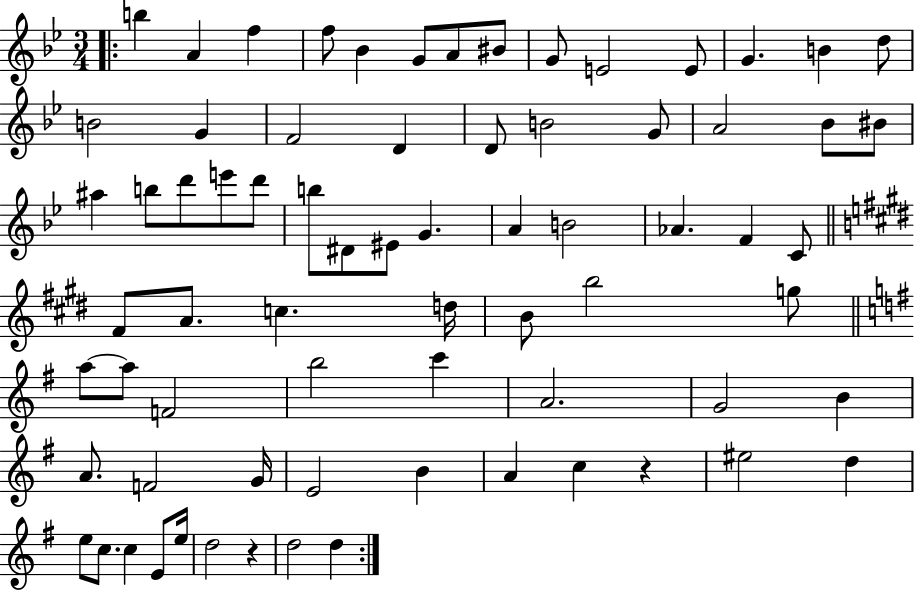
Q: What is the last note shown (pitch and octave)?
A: D5